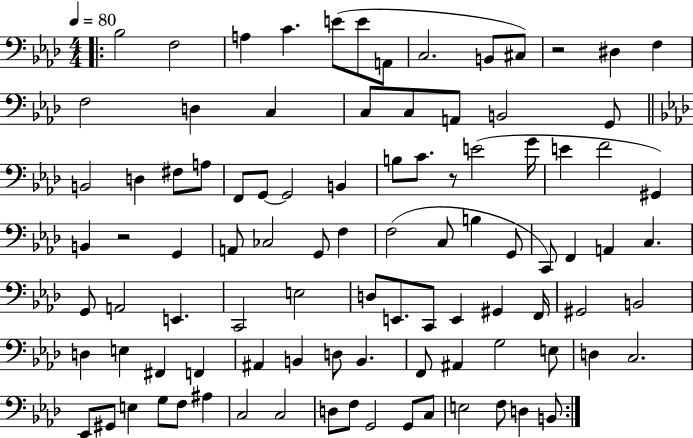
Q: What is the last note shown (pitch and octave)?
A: B2